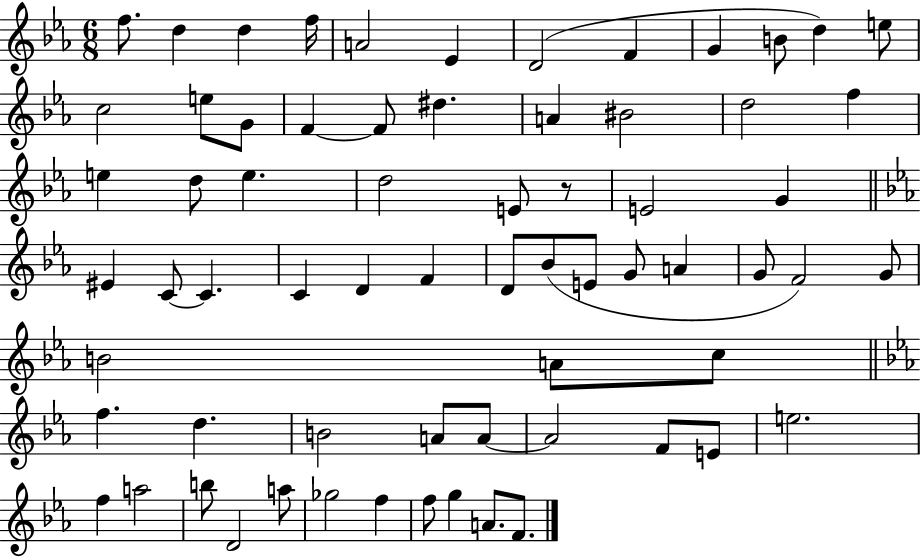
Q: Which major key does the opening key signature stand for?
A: Eb major